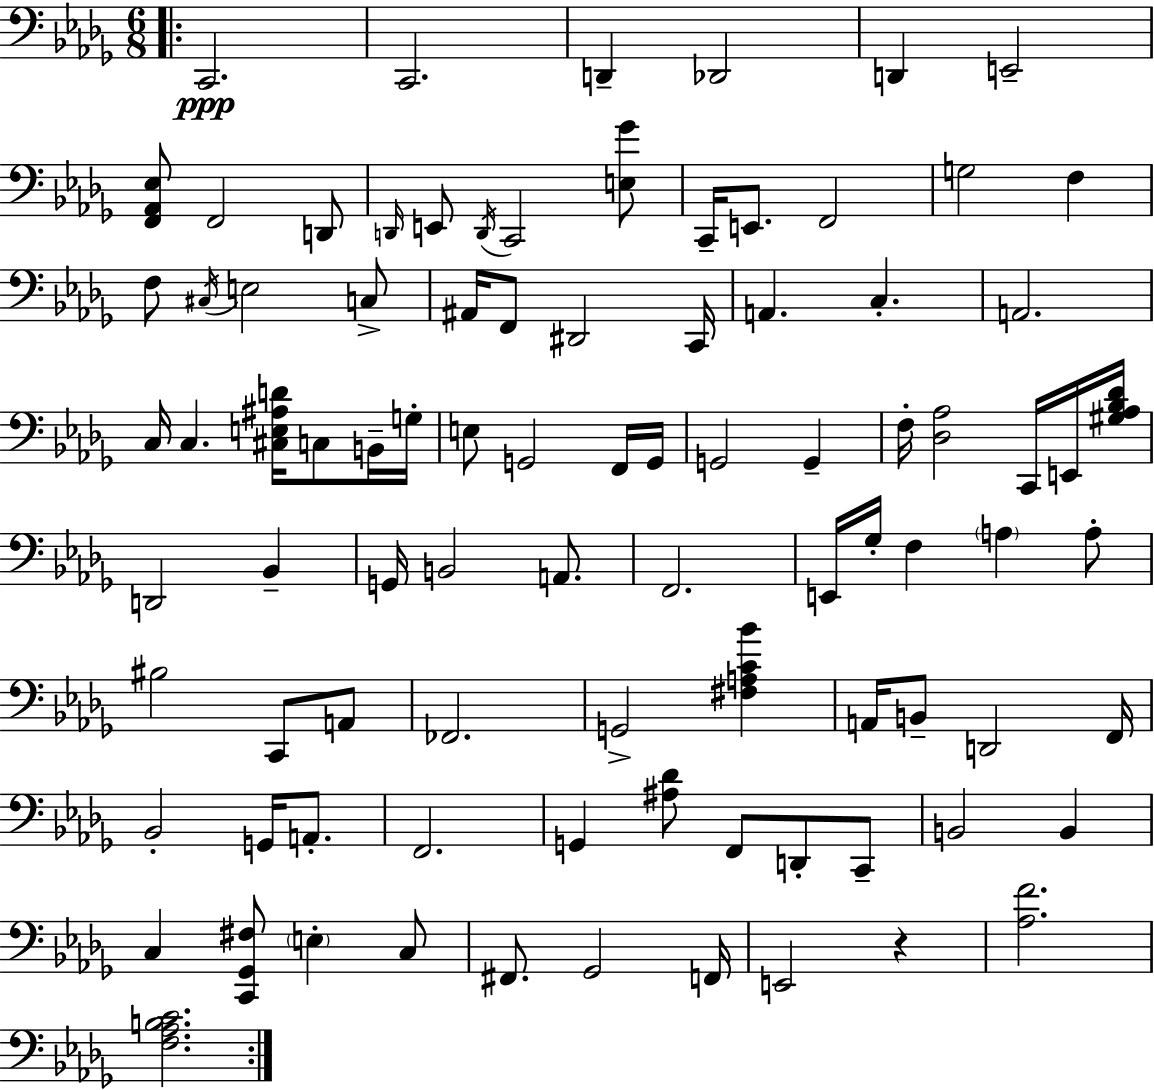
{
  \clef bass
  \numericTimeSignature
  \time 6/8
  \key bes \minor
  \repeat volta 2 { \bar ".|:" c,2.\ppp | c,2. | d,4-- des,2 | d,4 e,2-- | \break <f, aes, ees>8 f,2 d,8 | \grace { d,16 } e,8 \acciaccatura { d,16 } c,2 <e ges'>8 | c,16-- e,8. f,2 | g2 f4 | \break f8 \acciaccatura { cis16 } e2 c8-> | ais,16 f,8 dis,2 c,16 | a,4. c4.-. | a,2. | \break c16 c4. <cis e ais d'>16 c8 b,16-- g16-. | e8 g,2 f,16 g,16 | g,2 g,4-- | f16-. <des aes>2 c,16 e,16 <gis aes bes des'>16 | \break d,2 bes,4-- | g,16 b,2 a,8. | f,2. | e,16 ges16-. f4 \parenthesize a4 a8-. | \break bis2 c,8 a,8 | fes,2. | g,2-> <fis a c' bes'>4 | a,16 b,8-- d,2 f,16 | \break bes,2-. g,16 a,8.-. | f,2. | g,4 <ais des'>8 f,8 d,8-. c,8-- | b,2 b,4 | \break c4 <c, ges, fis>8 \parenthesize e4-. c8 | fis,8. ges,2 f,16 | e,2 r4 | <aes f'>2. | \break <f aes b c'>2. | }
}